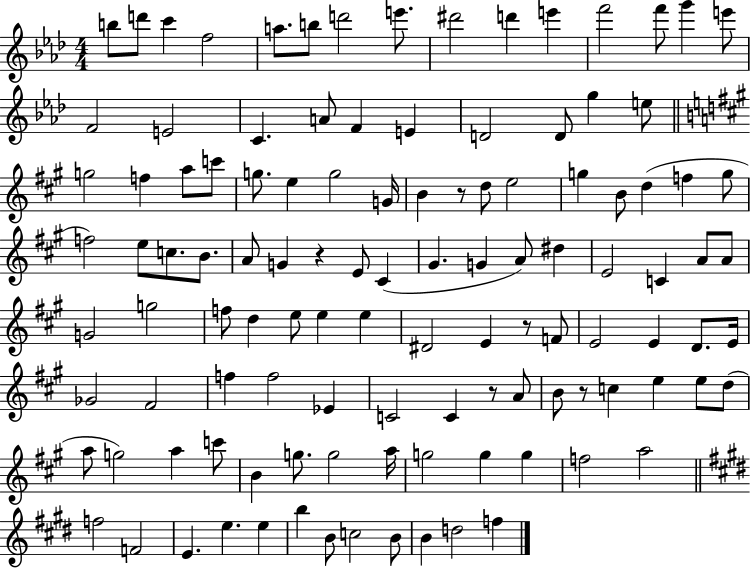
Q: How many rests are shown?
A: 5